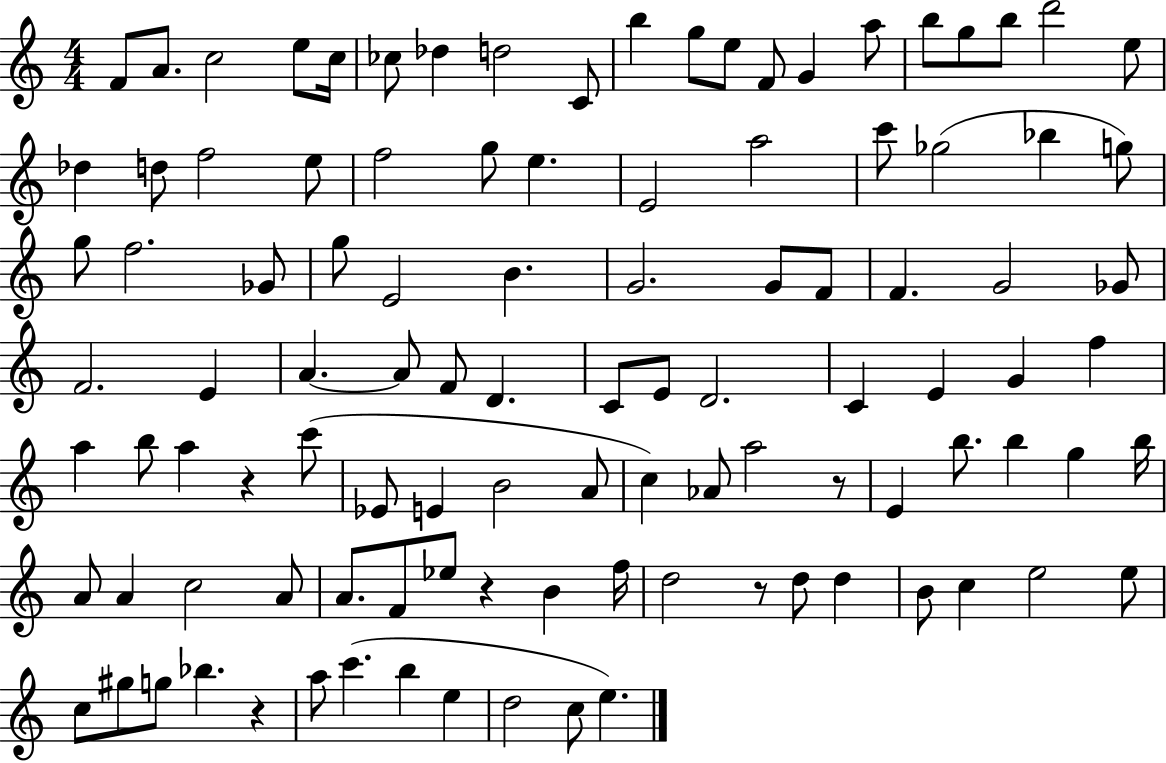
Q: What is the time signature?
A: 4/4